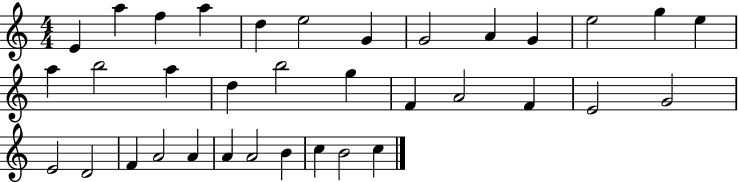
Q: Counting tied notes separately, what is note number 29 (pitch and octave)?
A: A4